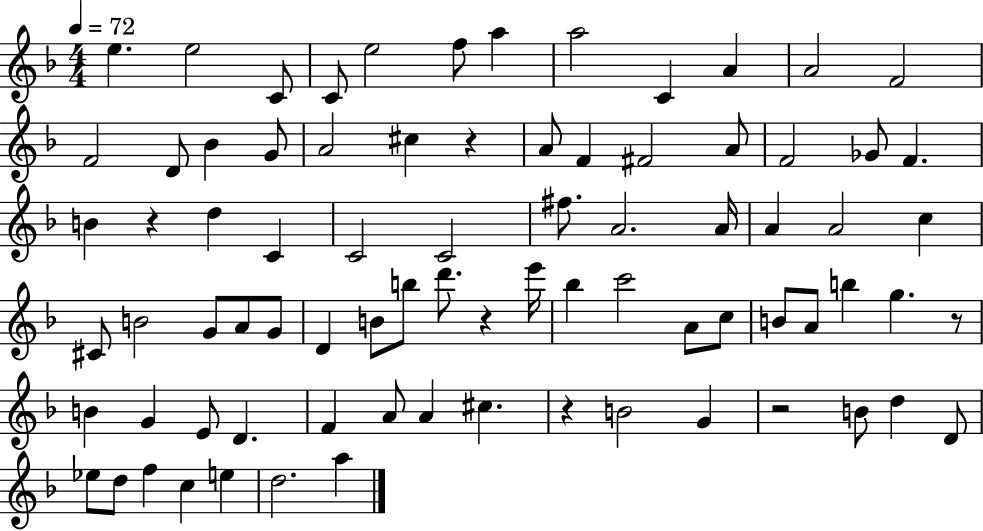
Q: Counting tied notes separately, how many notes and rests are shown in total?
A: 80